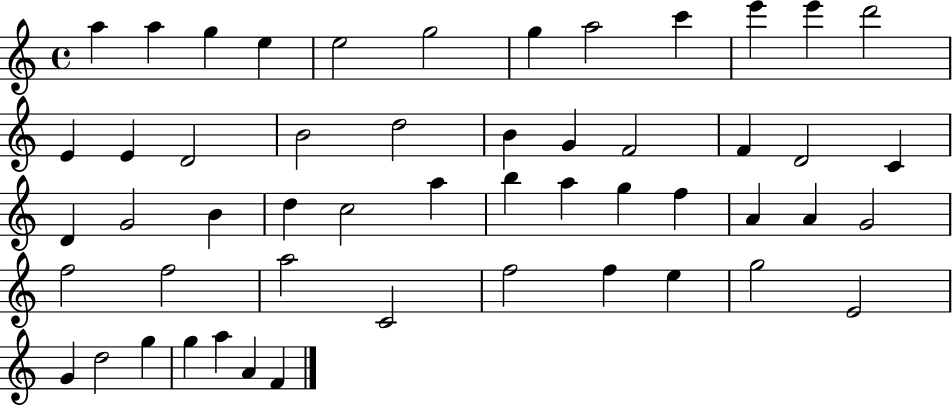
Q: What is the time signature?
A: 4/4